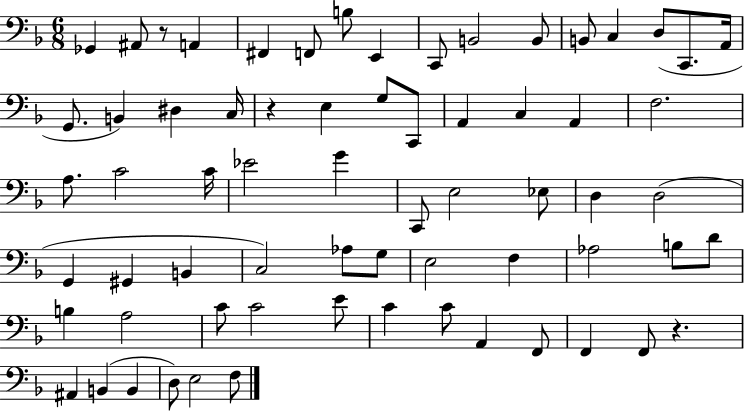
Gb2/q A#2/e R/e A2/q F#2/q F2/e B3/e E2/q C2/e B2/h B2/e B2/e C3/q D3/e C2/e. A2/s G2/e. B2/q D#3/q C3/s R/q E3/q G3/e C2/e A2/q C3/q A2/q F3/h. A3/e. C4/h C4/s Eb4/h G4/q C2/e E3/h Eb3/e D3/q D3/h G2/q G#2/q B2/q C3/h Ab3/e G3/e E3/h F3/q Ab3/h B3/e D4/e B3/q A3/h C4/e C4/h E4/e C4/q C4/e A2/q F2/e F2/q F2/e R/q. A#2/q B2/q B2/q D3/e E3/h F3/e